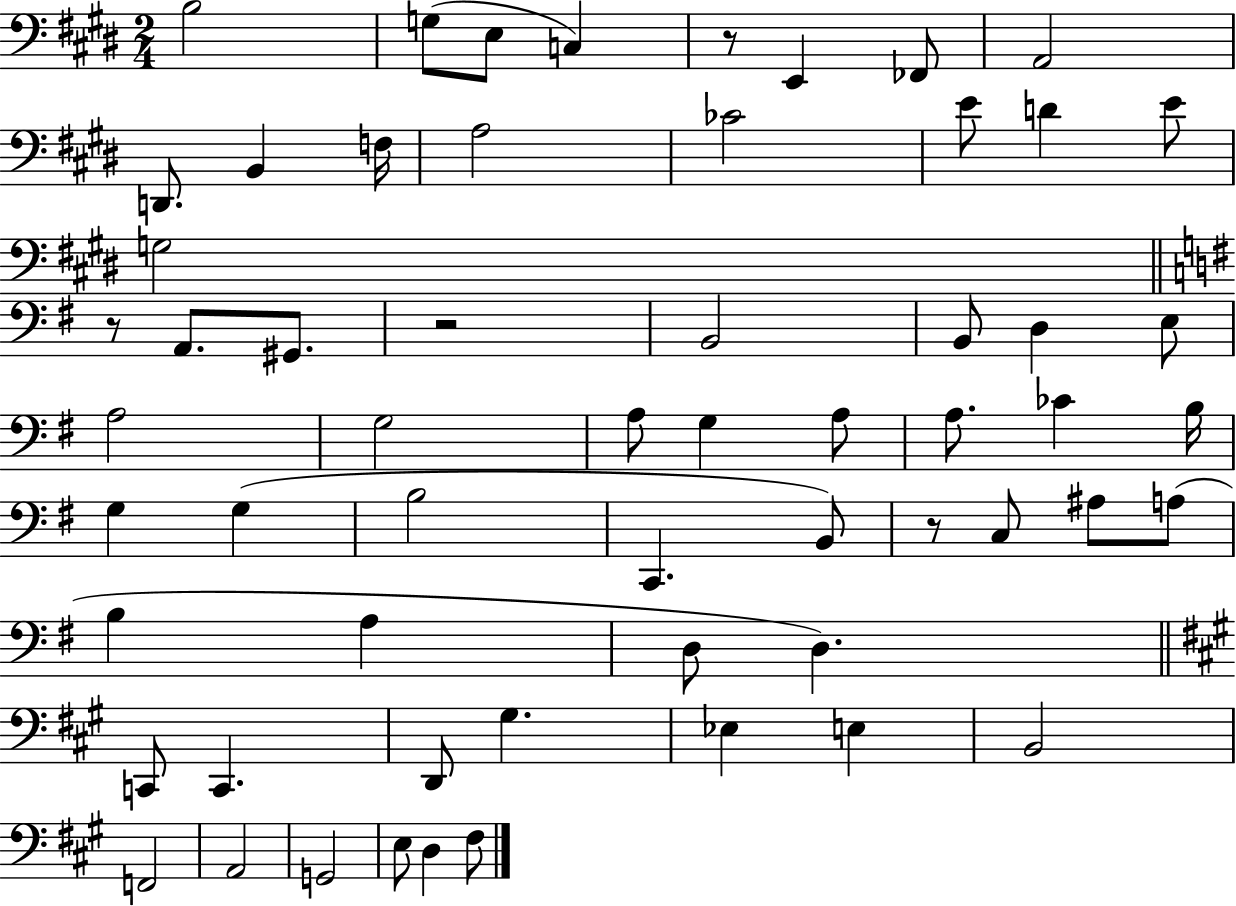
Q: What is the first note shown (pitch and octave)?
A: B3